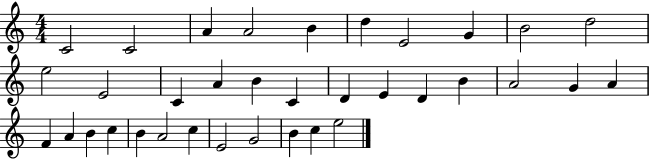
{
  \clef treble
  \numericTimeSignature
  \time 4/4
  \key c \major
  c'2 c'2 | a'4 a'2 b'4 | d''4 e'2 g'4 | b'2 d''2 | \break e''2 e'2 | c'4 a'4 b'4 c'4 | d'4 e'4 d'4 b'4 | a'2 g'4 a'4 | \break f'4 a'4 b'4 c''4 | b'4 a'2 c''4 | e'2 g'2 | b'4 c''4 e''2 | \break \bar "|."
}